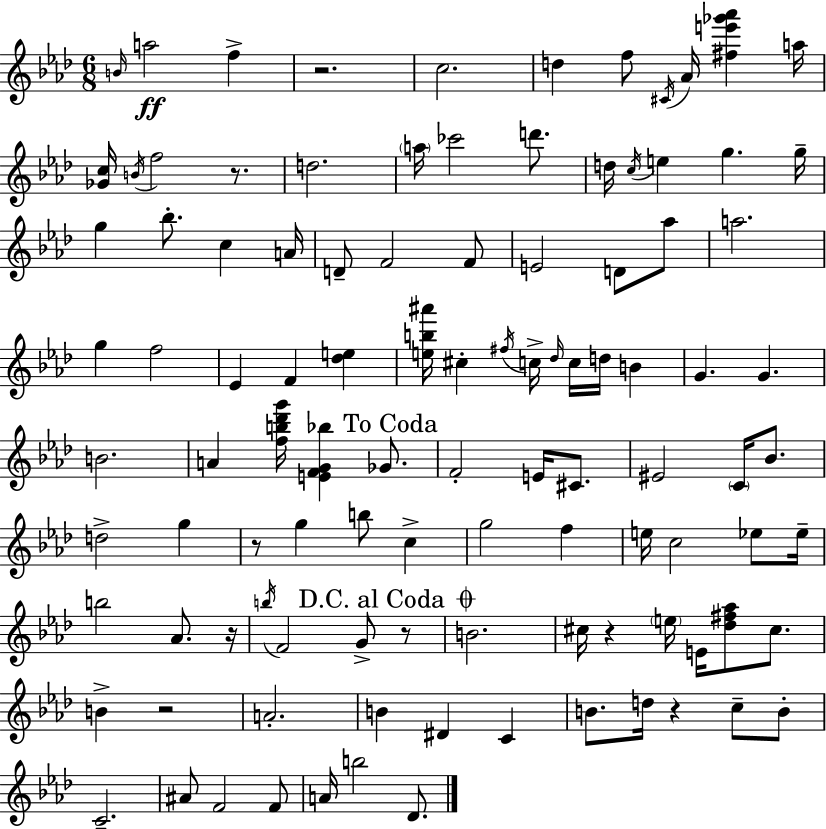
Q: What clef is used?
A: treble